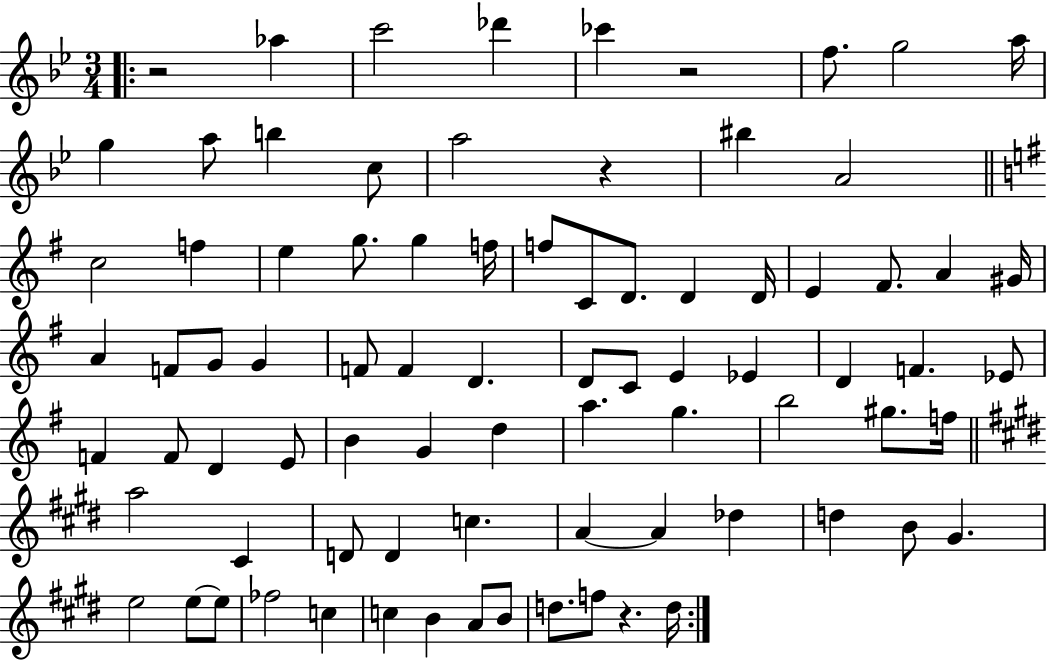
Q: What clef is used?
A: treble